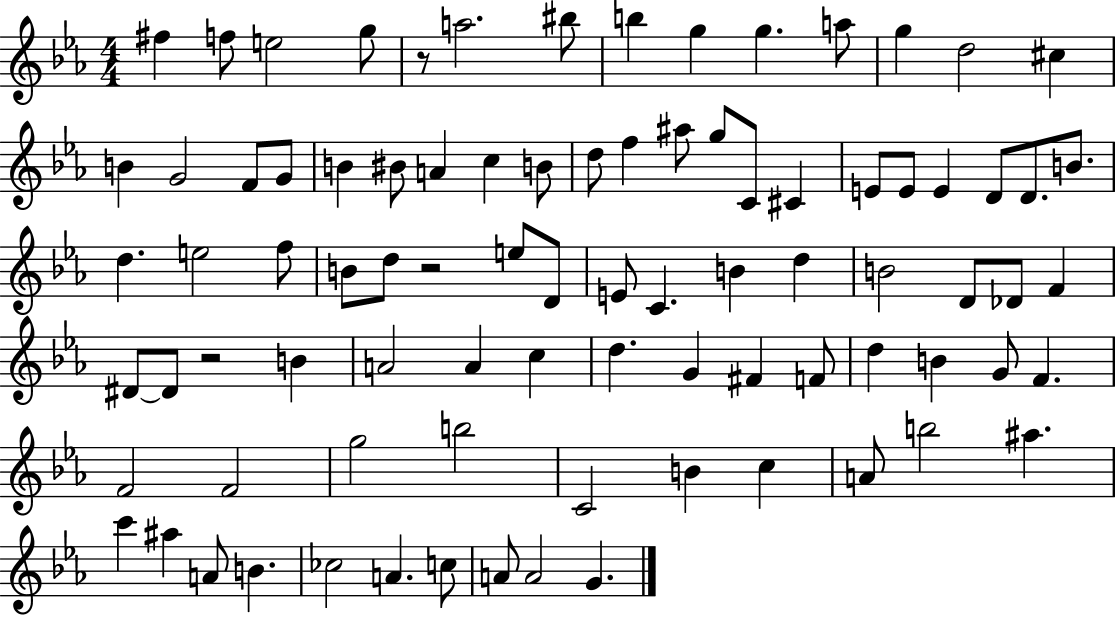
F#5/q F5/e E5/h G5/e R/e A5/h. B#5/e B5/q G5/q G5/q. A5/e G5/q D5/h C#5/q B4/q G4/h F4/e G4/e B4/q B#4/e A4/q C5/q B4/e D5/e F5/q A#5/e G5/e C4/e C#4/q E4/e E4/e E4/q D4/e D4/e. B4/e. D5/q. E5/h F5/e B4/e D5/e R/h E5/e D4/e E4/e C4/q. B4/q D5/q B4/h D4/e Db4/e F4/q D#4/e D#4/e R/h B4/q A4/h A4/q C5/q D5/q. G4/q F#4/q F4/e D5/q B4/q G4/e F4/q. F4/h F4/h G5/h B5/h C4/h B4/q C5/q A4/e B5/h A#5/q. C6/q A#5/q A4/e B4/q. Cb5/h A4/q. C5/e A4/e A4/h G4/q.